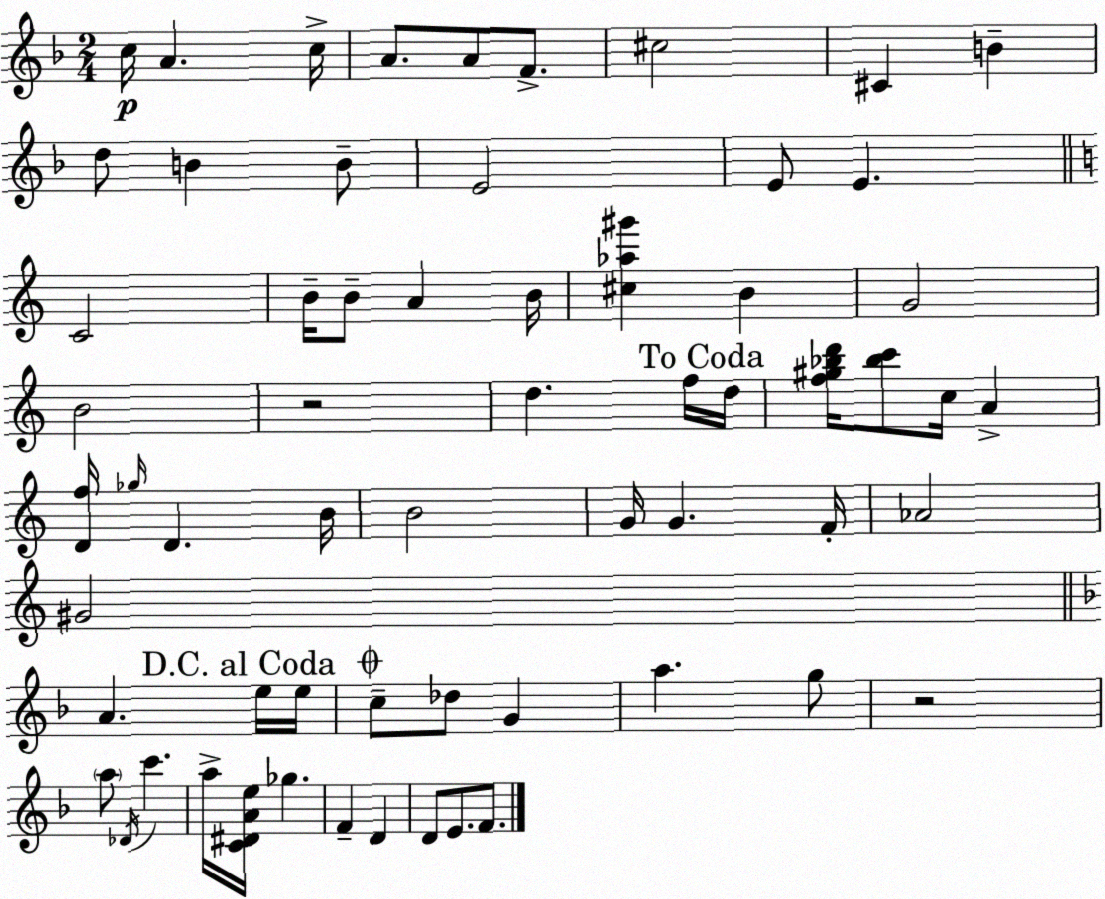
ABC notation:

X:1
T:
M:2/4
L:1/8
K:F
!p!c/2 A3 !accent!c/2 | A3/2 A !accent!F3/2 | ^c4 | ^C2 !tenuto!=B2 |
d =B2 !tenuto!=B | E4 | E E3 ||
K:C
C4 | !tenuto!B/2 !tenuto!B A2 B/2 | [^c_a^g']2 B2 | G4 |
B4 | z4 | d3 f/2 d/2 "^To Coda"| [f^g_bd']/2 [_bc'] c/2 !accent!A2 |
[Df]/2 {_g/2} D3 B/2 | B4 | G/2 G3 .F/2 | _A4 |
^G4 ||
K:Dm
A3 e/2 e/2 "^D.C. al Coda"| !coda!!tenuto!c _d G2 | a3 g | z4 |
a {/_D/2} c'3 | !accent!a/2 [C^DAe]/2 _g3 | !tenuto!F2 D2 | D E3/2 F3/2 |]